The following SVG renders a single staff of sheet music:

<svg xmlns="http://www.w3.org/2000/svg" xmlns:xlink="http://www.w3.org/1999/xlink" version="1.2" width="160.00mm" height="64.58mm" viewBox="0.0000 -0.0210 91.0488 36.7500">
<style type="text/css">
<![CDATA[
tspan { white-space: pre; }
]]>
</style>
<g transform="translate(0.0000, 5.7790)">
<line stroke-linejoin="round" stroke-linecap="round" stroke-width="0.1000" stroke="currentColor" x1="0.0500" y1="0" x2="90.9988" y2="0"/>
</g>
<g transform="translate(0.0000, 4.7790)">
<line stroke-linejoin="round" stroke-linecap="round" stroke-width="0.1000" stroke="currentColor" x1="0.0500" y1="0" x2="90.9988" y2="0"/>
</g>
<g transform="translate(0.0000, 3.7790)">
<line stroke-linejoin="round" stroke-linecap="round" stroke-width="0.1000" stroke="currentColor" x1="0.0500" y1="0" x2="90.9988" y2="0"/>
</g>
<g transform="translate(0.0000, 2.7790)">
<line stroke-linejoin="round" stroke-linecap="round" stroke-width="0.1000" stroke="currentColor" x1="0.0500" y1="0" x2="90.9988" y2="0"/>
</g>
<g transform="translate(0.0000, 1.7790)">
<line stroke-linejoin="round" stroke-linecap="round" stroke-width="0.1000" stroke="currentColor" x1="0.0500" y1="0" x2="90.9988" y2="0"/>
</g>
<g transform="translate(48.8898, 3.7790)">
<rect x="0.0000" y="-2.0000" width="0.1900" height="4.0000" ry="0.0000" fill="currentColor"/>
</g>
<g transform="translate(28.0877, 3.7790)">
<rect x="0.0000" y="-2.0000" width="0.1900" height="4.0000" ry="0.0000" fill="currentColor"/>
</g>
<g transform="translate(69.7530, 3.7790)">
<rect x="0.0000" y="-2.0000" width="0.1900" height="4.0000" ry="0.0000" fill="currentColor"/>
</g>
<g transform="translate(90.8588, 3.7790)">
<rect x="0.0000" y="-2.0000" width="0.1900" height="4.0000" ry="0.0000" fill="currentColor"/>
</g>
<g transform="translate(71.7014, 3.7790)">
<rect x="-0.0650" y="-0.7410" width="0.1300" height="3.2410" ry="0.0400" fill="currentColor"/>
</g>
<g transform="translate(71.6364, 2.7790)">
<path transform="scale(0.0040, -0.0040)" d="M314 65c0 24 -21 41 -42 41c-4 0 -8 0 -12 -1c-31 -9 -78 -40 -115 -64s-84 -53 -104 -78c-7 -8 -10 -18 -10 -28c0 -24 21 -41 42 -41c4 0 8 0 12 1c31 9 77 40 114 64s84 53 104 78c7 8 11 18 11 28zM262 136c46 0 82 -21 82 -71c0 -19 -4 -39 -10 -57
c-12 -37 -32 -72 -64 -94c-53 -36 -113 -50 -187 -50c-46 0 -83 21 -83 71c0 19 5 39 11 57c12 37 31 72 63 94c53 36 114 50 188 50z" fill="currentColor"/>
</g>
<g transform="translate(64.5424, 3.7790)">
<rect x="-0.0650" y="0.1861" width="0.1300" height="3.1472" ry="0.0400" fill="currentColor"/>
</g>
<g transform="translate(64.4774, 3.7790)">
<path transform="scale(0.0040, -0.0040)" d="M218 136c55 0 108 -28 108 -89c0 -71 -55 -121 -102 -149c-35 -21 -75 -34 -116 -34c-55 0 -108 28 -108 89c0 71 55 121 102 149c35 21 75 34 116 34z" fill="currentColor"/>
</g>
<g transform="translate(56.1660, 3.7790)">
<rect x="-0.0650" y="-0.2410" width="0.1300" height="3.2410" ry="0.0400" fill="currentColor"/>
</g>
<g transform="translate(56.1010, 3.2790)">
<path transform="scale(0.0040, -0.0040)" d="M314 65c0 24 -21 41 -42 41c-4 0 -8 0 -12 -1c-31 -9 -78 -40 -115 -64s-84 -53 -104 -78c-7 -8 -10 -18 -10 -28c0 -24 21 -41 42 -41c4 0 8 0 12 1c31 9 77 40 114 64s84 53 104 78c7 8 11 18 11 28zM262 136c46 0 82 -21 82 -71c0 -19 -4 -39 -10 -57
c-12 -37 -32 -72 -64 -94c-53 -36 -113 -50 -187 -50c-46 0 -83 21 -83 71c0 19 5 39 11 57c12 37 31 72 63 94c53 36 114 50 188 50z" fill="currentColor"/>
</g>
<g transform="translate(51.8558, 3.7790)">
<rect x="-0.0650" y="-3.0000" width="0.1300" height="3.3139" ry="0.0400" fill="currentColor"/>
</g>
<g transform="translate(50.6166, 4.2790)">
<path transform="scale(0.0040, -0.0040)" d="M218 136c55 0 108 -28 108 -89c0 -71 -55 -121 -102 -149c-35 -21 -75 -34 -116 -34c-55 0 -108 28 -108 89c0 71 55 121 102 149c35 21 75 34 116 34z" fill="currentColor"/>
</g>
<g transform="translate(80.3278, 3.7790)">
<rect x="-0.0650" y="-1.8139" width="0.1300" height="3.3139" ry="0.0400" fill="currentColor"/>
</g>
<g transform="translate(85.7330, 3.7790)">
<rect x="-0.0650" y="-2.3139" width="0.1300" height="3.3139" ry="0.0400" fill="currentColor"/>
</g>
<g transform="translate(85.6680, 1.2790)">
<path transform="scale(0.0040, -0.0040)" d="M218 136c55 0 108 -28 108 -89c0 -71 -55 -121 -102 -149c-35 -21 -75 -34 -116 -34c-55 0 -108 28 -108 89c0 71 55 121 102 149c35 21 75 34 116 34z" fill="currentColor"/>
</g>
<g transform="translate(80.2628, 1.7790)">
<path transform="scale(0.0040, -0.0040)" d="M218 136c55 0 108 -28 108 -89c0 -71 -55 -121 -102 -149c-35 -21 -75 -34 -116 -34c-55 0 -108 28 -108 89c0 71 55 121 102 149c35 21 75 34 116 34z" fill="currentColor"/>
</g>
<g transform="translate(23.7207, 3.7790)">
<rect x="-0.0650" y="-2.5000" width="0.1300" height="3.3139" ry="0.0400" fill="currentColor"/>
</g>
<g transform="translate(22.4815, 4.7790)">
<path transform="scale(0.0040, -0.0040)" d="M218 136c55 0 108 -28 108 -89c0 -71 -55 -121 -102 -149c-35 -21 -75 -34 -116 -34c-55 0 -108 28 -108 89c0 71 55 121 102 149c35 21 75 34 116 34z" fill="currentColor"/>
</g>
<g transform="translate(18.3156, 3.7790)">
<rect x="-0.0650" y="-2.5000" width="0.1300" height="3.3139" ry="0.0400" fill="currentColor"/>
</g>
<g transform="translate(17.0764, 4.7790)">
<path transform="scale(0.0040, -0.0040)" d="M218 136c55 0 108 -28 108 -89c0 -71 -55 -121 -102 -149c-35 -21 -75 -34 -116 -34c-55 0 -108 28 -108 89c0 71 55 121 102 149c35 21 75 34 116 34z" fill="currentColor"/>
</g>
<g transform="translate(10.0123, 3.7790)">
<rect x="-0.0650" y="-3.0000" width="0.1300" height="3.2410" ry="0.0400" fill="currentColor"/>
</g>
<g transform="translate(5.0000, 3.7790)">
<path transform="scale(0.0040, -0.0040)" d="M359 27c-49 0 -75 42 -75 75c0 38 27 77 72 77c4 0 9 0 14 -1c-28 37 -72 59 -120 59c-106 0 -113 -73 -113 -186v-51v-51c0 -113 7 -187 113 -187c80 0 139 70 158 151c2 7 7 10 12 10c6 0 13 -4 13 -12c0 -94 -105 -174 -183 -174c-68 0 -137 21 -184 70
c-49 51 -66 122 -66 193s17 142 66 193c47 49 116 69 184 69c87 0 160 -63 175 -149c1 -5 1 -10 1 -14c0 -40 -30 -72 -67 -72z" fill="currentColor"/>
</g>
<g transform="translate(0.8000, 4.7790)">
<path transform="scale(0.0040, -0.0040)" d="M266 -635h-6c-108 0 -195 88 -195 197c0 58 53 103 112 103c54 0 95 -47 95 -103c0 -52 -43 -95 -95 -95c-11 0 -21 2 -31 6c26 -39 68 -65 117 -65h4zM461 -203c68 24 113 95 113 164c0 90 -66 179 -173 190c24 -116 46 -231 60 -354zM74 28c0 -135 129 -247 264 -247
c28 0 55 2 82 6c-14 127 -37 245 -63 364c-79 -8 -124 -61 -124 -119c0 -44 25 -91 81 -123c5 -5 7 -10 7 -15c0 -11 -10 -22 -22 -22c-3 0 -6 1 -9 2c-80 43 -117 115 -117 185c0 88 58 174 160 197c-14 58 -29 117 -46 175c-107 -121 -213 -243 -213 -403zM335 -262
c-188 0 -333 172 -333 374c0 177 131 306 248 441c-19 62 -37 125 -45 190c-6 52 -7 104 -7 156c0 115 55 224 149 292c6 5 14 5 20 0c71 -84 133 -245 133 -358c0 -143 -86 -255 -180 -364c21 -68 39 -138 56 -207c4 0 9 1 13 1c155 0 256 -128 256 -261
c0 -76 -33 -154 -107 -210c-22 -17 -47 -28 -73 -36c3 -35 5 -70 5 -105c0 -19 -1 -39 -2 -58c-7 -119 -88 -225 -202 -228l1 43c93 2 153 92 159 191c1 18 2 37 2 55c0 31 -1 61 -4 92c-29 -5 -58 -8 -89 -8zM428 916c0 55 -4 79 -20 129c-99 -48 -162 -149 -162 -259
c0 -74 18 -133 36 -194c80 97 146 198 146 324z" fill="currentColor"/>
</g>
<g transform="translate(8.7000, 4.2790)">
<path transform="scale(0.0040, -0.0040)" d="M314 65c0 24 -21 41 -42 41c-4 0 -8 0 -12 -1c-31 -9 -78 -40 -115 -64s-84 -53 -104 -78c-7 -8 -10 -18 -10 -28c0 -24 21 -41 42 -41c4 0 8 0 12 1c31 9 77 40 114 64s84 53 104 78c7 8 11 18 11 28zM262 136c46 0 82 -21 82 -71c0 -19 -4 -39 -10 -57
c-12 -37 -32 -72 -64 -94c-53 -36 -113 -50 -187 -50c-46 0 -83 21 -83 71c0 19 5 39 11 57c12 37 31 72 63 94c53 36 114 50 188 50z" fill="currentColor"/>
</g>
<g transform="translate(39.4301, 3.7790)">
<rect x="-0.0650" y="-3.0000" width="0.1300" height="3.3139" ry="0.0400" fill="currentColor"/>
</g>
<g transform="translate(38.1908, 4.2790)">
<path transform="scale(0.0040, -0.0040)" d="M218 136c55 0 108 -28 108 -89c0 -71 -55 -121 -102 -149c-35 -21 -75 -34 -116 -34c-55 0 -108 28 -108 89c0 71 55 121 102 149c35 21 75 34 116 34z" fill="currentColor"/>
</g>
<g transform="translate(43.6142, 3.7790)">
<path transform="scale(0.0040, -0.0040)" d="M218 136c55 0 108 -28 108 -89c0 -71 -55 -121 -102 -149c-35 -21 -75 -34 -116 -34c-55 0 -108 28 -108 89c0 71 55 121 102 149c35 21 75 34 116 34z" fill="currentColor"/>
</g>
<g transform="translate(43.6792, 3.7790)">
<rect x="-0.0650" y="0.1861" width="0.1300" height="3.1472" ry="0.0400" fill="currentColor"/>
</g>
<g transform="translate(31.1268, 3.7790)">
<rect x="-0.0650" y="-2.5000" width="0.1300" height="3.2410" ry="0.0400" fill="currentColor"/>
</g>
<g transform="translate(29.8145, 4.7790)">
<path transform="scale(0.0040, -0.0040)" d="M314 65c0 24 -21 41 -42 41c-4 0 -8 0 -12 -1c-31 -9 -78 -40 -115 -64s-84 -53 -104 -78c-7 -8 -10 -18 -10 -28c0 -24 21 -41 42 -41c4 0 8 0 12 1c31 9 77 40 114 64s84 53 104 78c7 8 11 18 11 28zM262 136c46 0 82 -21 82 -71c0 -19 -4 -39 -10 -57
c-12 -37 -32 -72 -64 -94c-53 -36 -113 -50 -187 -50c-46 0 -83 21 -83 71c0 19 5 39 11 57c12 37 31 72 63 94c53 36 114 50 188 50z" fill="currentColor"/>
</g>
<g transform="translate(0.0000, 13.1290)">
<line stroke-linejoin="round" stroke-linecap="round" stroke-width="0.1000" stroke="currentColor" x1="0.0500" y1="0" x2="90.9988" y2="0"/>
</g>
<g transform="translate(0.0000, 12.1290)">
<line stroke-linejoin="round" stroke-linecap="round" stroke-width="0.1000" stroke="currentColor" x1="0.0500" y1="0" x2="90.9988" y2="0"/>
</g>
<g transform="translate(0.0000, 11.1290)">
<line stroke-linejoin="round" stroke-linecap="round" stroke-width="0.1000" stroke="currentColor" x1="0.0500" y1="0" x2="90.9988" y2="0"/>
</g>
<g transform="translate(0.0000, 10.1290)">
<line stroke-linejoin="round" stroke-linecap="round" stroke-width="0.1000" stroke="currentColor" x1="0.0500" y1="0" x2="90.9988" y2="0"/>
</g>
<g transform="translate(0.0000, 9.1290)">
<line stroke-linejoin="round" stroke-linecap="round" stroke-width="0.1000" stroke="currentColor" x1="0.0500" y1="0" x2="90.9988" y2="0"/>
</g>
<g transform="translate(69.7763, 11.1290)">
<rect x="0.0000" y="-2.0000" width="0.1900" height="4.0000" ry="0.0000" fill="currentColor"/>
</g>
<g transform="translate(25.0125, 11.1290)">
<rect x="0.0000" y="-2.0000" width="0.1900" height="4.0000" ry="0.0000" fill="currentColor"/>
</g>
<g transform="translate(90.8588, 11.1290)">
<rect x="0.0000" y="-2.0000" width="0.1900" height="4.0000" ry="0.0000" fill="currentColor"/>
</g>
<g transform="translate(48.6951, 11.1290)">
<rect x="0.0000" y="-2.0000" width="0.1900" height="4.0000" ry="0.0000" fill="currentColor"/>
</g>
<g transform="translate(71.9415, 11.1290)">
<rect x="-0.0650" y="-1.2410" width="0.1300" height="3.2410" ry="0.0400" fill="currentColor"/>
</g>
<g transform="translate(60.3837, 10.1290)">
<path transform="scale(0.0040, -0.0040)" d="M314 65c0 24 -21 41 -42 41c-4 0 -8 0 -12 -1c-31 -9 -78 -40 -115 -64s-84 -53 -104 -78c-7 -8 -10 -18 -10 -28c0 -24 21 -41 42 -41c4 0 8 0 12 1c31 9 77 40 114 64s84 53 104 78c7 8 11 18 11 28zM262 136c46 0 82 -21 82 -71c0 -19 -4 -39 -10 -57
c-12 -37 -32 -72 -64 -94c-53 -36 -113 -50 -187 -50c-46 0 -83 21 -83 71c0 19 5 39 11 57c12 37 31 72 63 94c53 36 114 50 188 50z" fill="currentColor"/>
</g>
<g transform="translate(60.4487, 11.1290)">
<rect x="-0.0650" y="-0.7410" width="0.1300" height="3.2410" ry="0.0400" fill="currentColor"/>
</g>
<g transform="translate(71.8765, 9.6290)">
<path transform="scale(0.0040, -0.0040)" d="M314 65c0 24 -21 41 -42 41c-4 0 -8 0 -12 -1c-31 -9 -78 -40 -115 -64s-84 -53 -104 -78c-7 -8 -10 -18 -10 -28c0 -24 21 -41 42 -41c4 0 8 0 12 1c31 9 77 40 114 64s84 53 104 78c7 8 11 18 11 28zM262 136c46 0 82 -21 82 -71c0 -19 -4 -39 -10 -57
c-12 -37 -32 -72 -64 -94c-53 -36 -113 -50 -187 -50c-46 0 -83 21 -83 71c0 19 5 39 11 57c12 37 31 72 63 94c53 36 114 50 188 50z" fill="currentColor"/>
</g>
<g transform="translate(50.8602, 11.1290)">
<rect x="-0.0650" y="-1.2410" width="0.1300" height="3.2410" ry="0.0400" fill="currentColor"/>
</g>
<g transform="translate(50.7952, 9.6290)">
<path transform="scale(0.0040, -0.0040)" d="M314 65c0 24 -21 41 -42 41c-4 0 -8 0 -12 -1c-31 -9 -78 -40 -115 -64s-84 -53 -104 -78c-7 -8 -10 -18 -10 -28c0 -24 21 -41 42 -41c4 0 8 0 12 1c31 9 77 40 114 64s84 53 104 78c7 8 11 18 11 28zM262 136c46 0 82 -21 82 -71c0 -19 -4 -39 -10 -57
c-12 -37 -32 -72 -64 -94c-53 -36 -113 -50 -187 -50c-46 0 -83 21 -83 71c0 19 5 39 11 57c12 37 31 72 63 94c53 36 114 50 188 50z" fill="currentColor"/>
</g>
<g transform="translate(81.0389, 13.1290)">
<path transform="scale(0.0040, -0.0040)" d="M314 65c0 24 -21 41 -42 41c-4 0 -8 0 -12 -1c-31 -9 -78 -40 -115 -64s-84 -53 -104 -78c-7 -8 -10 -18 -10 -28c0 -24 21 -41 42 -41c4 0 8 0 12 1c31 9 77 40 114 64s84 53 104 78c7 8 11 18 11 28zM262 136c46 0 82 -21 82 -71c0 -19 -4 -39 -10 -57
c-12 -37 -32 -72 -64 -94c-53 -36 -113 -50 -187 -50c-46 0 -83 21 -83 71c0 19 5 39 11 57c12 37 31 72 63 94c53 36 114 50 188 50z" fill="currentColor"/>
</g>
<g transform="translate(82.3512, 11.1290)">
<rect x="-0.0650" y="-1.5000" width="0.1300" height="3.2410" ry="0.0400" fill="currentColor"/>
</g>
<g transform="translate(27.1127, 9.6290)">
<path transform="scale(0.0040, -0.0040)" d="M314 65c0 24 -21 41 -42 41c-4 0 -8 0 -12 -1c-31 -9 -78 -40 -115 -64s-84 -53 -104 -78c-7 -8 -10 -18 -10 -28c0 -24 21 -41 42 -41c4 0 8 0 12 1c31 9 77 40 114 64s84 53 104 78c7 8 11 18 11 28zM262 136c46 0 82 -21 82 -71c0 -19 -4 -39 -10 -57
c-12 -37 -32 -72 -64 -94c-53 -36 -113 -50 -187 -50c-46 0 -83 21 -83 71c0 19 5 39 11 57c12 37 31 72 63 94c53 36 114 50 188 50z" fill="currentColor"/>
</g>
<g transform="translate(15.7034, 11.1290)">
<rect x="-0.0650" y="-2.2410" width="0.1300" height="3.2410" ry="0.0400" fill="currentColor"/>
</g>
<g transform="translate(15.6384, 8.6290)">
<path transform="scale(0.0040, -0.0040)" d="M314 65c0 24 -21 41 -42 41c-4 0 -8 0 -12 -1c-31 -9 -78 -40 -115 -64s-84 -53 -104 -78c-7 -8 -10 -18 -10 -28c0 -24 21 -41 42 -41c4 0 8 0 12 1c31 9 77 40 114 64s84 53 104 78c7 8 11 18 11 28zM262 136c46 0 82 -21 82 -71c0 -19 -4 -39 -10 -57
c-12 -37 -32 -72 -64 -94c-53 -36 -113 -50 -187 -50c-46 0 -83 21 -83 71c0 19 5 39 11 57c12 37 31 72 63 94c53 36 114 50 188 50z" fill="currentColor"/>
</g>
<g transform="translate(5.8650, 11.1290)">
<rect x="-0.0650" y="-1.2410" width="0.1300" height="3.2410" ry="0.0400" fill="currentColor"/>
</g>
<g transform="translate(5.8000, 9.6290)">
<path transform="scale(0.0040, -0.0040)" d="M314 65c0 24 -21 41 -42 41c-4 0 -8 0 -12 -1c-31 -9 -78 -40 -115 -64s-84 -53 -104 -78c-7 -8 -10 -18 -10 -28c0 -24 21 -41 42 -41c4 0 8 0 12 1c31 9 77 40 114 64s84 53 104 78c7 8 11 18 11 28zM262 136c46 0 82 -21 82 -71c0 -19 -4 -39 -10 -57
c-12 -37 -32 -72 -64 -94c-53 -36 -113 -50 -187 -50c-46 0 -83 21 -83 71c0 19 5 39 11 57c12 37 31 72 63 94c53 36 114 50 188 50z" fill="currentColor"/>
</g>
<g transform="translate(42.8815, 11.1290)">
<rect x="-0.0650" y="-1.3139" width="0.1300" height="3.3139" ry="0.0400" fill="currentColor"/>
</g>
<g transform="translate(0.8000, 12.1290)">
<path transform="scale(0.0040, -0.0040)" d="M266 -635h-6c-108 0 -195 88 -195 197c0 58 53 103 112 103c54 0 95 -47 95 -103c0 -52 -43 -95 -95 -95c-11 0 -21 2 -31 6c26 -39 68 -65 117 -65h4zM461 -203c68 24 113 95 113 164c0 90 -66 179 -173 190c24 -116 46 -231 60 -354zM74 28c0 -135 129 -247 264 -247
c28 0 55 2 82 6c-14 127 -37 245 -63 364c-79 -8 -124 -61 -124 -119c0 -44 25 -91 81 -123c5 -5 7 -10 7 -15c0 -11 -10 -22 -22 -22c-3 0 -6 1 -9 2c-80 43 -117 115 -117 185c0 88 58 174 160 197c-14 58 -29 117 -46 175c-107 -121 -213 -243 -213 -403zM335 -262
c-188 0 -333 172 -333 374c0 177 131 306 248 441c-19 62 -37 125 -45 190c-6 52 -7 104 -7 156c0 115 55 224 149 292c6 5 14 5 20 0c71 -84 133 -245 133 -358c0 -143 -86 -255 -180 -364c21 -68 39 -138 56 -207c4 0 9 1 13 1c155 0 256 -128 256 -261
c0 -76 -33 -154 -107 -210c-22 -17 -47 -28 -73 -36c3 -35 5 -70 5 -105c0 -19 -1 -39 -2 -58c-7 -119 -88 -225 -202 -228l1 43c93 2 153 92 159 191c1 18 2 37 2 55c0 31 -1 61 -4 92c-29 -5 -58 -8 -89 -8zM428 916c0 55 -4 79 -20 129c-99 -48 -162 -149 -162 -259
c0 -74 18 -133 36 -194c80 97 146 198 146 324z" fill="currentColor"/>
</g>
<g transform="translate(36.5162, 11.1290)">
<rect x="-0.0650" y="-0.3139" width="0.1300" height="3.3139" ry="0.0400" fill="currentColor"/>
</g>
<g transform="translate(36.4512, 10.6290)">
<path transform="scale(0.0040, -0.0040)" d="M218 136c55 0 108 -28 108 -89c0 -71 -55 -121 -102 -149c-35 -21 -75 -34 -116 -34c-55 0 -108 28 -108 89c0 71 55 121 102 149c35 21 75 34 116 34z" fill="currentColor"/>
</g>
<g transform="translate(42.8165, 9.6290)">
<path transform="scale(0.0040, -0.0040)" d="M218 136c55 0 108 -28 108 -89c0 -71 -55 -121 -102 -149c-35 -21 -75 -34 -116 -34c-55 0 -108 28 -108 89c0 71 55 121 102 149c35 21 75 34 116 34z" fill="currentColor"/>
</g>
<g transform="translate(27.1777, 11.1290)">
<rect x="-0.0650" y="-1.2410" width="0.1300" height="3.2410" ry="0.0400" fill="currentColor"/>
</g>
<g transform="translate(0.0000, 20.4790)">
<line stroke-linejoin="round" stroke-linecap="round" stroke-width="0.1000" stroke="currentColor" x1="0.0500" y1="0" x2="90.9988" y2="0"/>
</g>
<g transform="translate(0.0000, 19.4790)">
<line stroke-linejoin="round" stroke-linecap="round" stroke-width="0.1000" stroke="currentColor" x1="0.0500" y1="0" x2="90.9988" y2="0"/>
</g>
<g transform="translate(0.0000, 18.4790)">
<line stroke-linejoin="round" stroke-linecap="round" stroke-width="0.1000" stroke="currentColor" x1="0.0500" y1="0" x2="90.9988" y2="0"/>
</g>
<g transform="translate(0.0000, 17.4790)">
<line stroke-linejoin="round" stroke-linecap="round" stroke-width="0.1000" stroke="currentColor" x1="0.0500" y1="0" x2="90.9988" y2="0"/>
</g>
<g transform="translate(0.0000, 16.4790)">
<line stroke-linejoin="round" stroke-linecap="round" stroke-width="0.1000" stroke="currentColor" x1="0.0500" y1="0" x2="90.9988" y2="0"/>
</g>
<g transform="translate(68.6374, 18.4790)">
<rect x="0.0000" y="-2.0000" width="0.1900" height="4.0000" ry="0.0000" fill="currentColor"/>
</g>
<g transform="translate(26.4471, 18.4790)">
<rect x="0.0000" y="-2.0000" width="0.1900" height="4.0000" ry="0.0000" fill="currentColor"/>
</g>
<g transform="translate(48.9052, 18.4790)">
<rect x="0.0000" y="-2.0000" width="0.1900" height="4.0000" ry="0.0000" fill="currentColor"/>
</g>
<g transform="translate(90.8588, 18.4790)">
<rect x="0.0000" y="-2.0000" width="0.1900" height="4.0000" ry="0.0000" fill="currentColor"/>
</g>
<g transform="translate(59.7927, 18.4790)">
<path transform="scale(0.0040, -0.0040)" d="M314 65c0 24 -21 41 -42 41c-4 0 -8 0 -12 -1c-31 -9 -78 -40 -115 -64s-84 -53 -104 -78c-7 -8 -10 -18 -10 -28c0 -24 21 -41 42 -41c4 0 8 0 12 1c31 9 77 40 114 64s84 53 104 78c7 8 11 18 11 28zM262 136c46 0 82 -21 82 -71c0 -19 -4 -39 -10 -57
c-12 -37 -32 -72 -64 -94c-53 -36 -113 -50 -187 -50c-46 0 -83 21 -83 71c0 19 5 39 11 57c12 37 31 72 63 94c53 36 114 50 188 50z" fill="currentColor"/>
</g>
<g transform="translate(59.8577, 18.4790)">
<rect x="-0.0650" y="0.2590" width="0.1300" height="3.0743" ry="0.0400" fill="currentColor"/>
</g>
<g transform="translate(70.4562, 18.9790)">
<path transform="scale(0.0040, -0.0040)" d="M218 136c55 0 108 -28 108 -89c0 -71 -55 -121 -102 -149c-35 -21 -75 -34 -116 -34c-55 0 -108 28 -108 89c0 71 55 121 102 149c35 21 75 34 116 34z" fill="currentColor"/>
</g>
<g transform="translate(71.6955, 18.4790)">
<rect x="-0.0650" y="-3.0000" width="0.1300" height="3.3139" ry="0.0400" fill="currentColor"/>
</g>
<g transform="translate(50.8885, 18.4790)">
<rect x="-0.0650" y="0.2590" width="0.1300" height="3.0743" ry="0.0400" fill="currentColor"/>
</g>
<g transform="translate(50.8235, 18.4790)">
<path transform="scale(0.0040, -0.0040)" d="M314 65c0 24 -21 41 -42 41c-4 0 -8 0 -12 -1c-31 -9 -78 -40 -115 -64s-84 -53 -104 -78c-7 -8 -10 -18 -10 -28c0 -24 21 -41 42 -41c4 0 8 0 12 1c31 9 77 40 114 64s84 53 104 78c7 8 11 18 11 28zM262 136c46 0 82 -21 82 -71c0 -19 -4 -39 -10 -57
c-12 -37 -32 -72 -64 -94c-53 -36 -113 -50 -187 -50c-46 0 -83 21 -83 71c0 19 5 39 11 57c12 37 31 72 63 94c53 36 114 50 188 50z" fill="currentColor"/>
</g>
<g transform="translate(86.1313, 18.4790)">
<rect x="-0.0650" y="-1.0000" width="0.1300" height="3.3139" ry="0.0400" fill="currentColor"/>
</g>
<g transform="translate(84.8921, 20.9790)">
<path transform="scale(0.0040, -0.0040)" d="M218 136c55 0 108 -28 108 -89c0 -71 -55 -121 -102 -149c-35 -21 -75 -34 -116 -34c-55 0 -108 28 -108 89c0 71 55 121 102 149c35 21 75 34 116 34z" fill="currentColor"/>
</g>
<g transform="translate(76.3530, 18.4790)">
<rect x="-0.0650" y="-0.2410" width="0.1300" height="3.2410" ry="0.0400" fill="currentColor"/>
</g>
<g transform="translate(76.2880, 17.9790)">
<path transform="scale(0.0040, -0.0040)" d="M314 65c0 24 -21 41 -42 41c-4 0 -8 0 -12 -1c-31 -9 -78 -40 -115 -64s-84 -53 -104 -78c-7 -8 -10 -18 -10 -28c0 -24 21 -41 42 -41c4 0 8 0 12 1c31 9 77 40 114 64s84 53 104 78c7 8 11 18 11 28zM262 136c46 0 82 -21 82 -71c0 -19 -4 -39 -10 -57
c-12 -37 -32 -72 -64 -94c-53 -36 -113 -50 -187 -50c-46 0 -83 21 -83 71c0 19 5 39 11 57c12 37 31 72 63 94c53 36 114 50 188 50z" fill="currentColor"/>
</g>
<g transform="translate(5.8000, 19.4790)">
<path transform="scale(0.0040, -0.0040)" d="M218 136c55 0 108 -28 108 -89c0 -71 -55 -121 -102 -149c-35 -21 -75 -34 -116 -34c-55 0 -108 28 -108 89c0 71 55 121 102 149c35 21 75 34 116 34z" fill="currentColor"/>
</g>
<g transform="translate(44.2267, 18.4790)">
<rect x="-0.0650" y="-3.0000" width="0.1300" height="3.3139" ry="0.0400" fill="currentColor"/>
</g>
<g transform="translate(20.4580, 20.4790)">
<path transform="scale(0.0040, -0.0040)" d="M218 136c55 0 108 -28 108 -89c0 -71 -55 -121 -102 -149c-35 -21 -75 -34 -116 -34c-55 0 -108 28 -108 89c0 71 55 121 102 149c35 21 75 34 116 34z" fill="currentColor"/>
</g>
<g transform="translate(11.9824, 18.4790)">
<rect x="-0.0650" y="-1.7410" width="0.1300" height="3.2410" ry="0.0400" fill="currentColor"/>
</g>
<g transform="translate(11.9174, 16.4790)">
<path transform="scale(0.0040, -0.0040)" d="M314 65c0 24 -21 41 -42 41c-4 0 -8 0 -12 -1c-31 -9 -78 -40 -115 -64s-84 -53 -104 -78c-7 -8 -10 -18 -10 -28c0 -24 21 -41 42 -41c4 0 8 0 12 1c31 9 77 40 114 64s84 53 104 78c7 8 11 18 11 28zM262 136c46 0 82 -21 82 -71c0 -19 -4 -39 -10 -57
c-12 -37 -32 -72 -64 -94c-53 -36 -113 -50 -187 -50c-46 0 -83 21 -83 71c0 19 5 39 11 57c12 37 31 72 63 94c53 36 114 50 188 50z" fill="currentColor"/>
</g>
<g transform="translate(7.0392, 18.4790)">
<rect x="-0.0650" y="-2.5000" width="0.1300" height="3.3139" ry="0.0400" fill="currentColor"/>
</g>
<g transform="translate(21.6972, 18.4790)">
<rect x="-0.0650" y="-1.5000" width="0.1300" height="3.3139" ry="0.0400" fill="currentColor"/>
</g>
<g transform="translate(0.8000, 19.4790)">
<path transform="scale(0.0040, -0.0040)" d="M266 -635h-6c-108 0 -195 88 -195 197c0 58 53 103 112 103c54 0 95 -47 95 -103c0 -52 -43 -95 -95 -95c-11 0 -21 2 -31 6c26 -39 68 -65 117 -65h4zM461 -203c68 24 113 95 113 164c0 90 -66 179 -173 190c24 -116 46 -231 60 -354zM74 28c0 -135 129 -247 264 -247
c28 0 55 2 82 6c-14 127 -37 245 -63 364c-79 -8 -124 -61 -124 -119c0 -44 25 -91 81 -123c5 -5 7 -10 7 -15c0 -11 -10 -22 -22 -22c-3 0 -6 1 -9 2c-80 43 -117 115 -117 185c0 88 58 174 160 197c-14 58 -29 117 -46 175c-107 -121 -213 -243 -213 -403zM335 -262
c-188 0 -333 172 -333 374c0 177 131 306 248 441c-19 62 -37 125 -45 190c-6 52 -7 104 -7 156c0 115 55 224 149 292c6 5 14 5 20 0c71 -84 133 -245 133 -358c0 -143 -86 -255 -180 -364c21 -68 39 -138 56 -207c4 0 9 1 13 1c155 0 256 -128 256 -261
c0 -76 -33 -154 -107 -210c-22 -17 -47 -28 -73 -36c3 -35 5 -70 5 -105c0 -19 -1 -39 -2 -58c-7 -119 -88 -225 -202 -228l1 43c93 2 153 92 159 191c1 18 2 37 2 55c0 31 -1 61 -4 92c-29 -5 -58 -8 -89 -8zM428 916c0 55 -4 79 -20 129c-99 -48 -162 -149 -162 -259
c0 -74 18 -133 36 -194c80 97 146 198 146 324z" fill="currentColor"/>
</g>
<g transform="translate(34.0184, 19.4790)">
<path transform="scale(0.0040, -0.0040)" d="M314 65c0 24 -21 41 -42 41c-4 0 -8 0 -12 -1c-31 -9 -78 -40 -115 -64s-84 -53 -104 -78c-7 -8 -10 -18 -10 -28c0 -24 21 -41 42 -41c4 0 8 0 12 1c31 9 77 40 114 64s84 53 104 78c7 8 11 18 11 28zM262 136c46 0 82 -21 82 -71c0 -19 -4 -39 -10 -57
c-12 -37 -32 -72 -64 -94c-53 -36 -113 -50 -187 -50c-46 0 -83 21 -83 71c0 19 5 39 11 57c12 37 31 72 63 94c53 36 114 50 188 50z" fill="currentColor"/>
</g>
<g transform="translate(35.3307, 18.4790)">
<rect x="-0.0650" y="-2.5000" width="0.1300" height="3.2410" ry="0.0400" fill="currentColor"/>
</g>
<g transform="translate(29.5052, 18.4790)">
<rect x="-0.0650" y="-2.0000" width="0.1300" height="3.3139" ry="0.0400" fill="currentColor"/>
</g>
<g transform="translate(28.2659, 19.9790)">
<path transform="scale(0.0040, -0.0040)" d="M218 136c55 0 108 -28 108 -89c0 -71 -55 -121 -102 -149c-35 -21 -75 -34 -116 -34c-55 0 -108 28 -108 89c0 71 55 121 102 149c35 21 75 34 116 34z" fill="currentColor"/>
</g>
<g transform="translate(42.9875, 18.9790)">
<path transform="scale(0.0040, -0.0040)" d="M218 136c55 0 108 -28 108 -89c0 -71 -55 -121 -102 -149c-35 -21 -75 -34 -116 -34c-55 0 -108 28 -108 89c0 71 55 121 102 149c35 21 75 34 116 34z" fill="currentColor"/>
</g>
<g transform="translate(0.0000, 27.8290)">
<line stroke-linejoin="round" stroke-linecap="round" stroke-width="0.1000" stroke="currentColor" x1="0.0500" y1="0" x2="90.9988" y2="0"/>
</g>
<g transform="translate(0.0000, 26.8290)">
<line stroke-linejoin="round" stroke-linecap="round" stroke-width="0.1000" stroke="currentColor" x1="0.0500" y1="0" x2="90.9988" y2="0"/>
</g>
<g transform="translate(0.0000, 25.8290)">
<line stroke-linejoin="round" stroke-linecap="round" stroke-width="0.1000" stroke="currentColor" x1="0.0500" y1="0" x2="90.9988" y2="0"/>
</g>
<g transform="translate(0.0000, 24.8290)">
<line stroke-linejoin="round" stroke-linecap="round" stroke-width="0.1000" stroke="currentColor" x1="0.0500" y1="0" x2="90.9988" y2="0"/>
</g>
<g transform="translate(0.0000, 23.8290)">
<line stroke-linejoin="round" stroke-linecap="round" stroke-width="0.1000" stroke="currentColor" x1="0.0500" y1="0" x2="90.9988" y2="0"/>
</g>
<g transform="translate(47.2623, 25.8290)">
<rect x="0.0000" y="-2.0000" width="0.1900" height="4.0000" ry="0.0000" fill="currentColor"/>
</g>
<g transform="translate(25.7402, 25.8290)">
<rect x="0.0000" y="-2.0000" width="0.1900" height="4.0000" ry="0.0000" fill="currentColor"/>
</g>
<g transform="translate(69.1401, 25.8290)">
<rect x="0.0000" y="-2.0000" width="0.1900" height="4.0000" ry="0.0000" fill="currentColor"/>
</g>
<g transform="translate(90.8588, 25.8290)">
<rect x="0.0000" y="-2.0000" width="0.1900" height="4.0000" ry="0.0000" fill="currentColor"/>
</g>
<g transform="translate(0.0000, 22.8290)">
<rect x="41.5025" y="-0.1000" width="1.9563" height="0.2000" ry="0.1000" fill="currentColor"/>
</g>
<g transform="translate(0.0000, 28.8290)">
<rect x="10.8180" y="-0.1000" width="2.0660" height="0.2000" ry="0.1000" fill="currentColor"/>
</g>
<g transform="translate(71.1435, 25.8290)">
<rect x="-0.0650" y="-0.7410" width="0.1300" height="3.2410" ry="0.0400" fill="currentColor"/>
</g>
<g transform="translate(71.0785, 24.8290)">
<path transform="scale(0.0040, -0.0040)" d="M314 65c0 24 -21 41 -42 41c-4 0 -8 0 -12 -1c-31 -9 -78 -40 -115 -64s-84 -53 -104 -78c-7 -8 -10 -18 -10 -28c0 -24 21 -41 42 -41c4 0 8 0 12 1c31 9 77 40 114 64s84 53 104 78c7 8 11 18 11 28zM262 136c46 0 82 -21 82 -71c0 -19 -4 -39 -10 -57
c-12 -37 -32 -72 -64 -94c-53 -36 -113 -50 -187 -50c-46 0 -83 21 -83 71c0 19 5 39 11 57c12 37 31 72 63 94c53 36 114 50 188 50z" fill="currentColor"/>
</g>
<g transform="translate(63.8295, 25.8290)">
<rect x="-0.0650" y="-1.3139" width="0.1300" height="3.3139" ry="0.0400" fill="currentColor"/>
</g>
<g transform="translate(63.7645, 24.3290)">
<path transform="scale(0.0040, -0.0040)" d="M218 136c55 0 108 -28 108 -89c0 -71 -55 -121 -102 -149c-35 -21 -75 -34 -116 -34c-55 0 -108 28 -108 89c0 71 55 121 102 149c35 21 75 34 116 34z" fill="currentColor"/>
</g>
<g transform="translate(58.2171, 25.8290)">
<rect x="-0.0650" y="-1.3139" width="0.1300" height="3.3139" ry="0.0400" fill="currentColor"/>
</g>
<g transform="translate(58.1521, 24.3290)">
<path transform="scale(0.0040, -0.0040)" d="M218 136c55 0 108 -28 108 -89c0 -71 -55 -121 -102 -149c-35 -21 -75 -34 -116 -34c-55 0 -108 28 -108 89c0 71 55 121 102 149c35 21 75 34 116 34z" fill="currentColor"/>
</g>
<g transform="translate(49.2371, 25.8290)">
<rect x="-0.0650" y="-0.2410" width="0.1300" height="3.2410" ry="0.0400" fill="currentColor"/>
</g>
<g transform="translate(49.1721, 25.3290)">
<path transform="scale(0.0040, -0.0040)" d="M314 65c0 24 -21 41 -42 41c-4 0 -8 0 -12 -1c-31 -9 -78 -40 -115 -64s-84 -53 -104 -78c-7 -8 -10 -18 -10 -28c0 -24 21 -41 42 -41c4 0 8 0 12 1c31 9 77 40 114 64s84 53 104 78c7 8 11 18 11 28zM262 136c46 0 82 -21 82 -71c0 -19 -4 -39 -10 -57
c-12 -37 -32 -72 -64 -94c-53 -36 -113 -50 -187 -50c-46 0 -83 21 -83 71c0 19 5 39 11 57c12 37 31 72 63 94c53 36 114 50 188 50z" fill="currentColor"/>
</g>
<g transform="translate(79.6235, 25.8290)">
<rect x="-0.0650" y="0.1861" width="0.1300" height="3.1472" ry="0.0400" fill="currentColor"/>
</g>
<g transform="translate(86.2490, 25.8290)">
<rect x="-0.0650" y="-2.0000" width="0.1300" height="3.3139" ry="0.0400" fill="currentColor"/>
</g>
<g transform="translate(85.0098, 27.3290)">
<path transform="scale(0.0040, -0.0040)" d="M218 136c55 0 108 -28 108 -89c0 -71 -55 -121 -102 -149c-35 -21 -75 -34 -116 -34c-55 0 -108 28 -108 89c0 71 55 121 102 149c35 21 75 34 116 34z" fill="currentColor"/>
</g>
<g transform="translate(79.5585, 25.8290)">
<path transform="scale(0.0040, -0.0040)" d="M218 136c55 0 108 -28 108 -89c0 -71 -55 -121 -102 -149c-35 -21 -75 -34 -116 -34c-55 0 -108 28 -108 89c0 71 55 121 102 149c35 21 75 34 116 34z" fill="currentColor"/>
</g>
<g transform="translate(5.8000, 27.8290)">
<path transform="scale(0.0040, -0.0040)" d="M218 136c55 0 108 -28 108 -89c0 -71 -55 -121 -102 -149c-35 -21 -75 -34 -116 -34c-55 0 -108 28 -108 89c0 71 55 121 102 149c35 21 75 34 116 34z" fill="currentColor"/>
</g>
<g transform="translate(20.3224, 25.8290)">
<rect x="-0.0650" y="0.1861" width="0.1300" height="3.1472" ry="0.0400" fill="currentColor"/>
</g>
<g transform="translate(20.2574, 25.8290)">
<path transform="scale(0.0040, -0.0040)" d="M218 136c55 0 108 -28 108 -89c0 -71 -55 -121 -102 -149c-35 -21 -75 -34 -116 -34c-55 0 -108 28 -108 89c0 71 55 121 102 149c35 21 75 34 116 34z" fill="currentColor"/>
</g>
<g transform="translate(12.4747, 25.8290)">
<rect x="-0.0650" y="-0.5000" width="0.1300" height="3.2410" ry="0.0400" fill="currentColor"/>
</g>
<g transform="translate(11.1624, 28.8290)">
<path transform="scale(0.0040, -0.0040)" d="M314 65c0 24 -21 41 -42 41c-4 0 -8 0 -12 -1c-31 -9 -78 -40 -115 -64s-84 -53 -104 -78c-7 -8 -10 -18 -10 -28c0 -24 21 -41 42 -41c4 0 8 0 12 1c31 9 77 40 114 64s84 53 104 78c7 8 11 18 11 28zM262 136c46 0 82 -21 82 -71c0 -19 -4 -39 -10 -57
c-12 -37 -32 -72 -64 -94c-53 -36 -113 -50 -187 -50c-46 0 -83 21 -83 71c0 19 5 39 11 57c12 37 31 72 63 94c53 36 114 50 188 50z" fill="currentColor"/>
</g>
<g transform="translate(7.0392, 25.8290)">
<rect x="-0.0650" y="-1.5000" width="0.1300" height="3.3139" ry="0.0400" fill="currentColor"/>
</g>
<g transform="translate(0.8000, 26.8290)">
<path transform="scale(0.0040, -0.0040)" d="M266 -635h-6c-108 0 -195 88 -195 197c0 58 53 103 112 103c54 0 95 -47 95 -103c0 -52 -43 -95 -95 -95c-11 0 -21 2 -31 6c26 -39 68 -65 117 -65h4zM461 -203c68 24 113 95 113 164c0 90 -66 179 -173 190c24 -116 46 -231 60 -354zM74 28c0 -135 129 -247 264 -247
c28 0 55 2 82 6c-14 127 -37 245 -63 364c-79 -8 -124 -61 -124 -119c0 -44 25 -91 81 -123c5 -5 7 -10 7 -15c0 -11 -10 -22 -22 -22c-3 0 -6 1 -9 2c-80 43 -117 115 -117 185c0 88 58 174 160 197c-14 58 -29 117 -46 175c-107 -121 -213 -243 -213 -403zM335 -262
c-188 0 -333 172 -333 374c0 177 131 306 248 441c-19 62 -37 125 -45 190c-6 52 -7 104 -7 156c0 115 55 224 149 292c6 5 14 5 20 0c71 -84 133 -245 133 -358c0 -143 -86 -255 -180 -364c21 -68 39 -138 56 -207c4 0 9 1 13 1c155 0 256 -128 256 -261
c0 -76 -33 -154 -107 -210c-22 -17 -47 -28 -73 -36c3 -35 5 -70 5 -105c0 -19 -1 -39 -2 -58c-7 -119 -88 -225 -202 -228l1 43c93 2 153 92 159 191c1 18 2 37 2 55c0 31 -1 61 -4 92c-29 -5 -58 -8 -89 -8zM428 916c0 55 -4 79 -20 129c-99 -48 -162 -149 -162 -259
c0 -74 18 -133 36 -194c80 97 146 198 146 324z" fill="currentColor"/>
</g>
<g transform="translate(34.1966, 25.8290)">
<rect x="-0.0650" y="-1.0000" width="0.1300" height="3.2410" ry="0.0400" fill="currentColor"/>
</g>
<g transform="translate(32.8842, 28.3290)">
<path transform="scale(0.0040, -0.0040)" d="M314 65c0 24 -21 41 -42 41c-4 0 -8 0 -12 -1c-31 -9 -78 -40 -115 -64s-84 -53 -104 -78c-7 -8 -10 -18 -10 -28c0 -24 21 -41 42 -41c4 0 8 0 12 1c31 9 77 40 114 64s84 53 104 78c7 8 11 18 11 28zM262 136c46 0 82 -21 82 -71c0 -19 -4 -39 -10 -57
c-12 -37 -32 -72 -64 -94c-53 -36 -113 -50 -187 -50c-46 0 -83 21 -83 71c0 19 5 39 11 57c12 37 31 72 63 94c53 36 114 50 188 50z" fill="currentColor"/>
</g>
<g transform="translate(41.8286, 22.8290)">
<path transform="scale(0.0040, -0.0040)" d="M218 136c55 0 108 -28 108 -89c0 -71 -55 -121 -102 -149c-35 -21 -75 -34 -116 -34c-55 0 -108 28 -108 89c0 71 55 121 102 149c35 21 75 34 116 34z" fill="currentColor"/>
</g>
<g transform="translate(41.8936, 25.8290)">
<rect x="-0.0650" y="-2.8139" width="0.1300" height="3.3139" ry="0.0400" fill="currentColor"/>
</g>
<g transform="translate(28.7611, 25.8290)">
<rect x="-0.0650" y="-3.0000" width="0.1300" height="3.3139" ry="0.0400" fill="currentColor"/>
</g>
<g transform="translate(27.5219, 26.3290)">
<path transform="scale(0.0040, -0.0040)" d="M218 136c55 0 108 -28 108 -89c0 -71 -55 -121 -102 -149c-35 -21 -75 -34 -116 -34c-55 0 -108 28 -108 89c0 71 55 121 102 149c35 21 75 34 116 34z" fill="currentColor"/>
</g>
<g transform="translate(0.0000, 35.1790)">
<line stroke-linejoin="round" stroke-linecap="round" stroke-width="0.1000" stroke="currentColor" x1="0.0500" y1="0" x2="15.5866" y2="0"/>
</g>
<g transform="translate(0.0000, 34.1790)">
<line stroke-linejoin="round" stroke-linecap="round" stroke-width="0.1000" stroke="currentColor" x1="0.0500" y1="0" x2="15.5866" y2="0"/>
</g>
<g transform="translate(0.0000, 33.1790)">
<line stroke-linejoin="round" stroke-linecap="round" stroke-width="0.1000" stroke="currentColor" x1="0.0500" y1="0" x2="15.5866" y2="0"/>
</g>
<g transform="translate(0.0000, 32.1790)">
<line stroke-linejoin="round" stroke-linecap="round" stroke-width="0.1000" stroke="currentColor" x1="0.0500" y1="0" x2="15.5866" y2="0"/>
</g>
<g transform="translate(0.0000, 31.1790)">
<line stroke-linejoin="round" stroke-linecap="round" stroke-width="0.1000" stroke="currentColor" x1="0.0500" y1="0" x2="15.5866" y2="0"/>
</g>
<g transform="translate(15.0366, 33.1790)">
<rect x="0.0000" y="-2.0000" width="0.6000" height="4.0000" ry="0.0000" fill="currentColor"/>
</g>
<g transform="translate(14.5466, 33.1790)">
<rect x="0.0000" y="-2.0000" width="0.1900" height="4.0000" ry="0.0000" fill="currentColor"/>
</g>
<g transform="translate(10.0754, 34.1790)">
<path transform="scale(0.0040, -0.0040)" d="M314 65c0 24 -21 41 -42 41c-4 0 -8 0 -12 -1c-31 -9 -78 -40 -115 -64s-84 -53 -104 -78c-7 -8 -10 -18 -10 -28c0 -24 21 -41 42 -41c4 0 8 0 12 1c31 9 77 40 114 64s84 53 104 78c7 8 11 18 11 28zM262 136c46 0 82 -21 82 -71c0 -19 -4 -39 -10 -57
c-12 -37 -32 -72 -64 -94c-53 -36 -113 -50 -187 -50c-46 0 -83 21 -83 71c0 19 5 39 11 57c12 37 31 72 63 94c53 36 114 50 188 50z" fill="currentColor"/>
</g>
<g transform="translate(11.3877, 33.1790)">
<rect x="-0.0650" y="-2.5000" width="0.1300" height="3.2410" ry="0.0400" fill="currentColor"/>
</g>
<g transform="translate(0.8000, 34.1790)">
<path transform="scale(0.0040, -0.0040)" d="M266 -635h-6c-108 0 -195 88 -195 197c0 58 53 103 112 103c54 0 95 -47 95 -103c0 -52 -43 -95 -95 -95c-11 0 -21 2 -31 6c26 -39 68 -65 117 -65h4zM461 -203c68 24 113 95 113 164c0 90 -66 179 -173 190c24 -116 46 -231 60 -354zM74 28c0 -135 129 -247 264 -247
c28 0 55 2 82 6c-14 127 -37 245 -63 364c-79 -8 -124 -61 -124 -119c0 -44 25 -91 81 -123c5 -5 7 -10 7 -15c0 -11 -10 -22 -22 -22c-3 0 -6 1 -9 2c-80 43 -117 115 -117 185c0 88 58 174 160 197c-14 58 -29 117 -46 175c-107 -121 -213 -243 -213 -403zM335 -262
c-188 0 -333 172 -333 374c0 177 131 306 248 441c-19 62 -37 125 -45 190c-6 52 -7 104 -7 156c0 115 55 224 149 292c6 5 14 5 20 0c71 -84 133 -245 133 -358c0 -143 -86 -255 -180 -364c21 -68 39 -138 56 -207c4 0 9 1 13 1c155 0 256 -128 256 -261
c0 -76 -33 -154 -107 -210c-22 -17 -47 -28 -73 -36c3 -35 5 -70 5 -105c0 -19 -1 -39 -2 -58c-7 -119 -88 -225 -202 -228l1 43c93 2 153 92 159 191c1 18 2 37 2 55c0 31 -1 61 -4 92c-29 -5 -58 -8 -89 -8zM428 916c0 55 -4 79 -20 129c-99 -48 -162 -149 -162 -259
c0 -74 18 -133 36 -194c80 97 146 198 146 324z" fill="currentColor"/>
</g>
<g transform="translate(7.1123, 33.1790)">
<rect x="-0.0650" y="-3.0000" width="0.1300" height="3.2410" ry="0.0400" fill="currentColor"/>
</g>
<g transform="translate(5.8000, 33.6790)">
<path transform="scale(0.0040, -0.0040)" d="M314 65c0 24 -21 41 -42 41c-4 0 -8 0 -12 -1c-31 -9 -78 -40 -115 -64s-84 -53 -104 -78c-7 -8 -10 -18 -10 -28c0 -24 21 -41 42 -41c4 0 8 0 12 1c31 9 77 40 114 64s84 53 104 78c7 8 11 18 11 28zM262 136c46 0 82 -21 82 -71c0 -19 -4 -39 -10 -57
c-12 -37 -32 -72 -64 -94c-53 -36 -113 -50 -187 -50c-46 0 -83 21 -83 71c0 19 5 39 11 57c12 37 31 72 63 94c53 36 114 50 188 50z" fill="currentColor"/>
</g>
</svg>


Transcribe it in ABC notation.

X:1
T:
M:C
L:1/8
K:C
A4 G2 G2 | G4 A2 B2 | A2 c4 B2 | d4 f2 g2 |
e4 g4 | e4 c2 e2 | e4 d4 | e4 E4 |
G2 f4 E2 | F2 G4 A2 | B4 B4 | A2 c4 D2 |
E2 C4 B2 | A2 D4 a2 | c4 e2 e2 | d4 B2 F2 |
A4 G4 |]